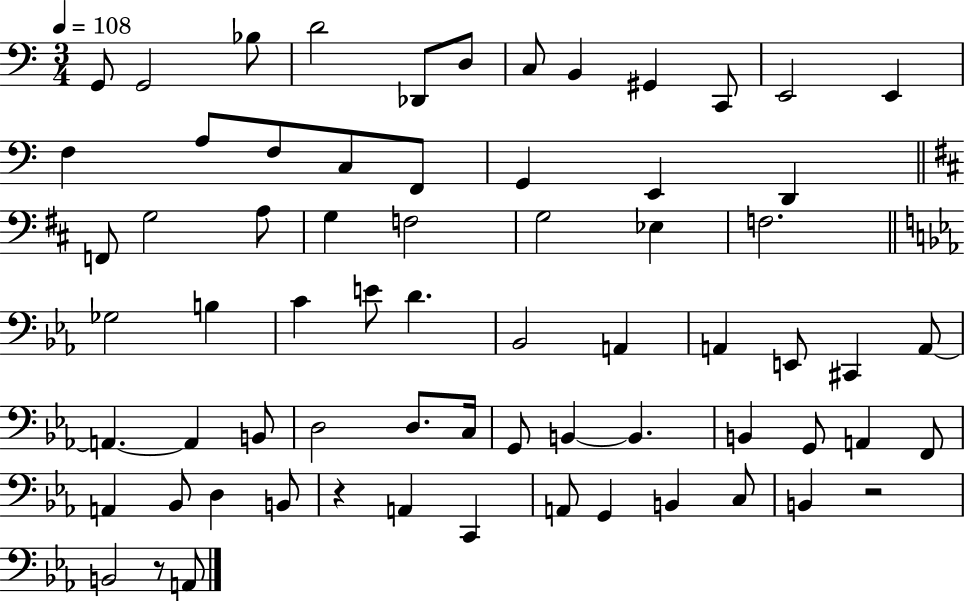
G2/e G2/h Bb3/e D4/h Db2/e D3/e C3/e B2/q G#2/q C2/e E2/h E2/q F3/q A3/e F3/e C3/e F2/e G2/q E2/q D2/q F2/e G3/h A3/e G3/q F3/h G3/h Eb3/q F3/h. Gb3/h B3/q C4/q E4/e D4/q. Bb2/h A2/q A2/q E2/e C#2/q A2/e A2/q. A2/q B2/e D3/h D3/e. C3/s G2/e B2/q B2/q. B2/q G2/e A2/q F2/e A2/q Bb2/e D3/q B2/e R/q A2/q C2/q A2/e G2/q B2/q C3/e B2/q R/h B2/h R/e A2/e